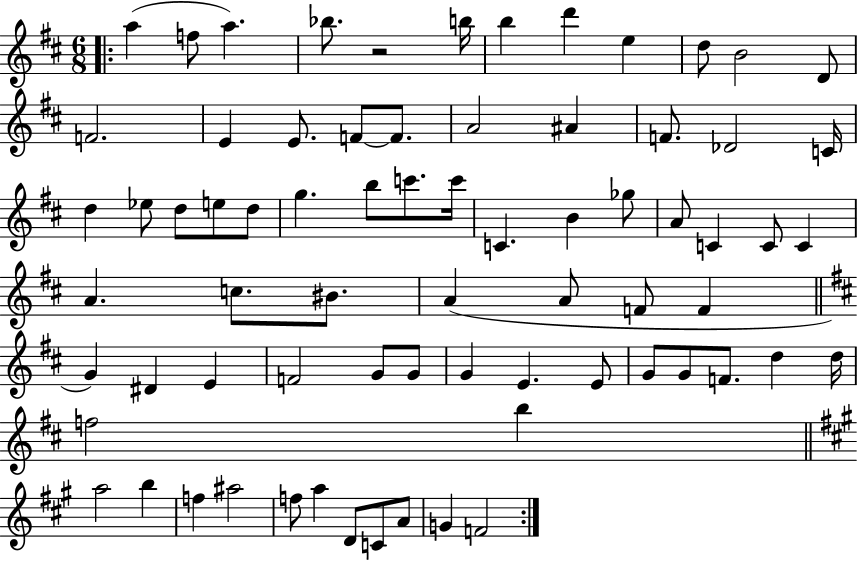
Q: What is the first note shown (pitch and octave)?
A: A5